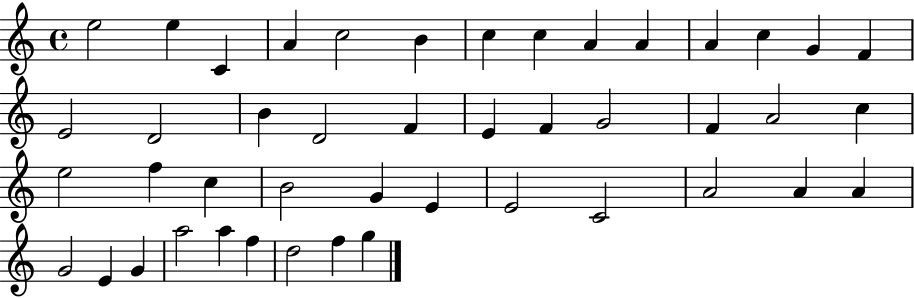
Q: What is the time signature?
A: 4/4